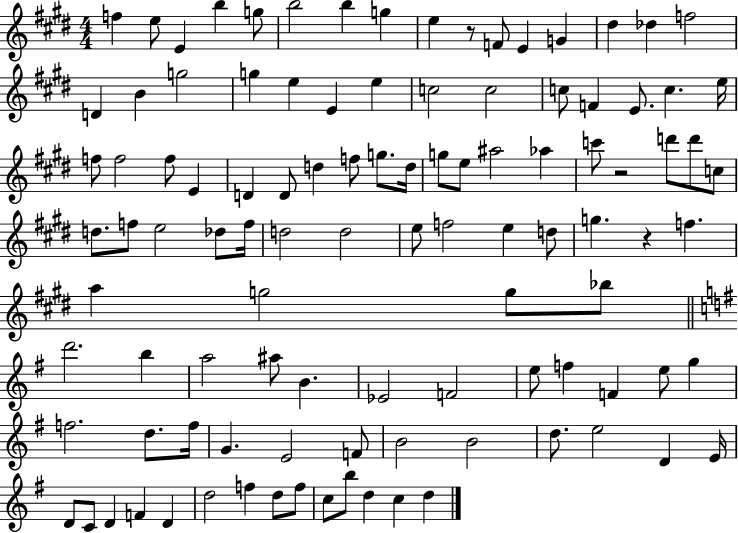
F5/q E5/e E4/q B5/q G5/e B5/h B5/q G5/q E5/q R/e F4/e E4/q G4/q D#5/q Db5/q F5/h D4/q B4/q G5/h G5/q E5/q E4/q E5/q C5/h C5/h C5/e F4/q E4/e. C5/q. E5/s F5/e F5/h F5/e E4/q D4/q D4/e D5/q F5/e G5/e. D5/s G5/e E5/e A#5/h Ab5/q C6/e R/h D6/e D6/e C5/e D5/e. F5/e E5/h Db5/e F5/s D5/h D5/h E5/e F5/h E5/q D5/e G5/q. R/q F5/q. A5/q G5/h G5/e Bb5/e D6/h. B5/q A5/h A#5/e B4/q. Eb4/h F4/h E5/e F5/q F4/q E5/e G5/q F5/h. D5/e. F5/s G4/q. E4/h F4/e B4/h B4/h D5/e. E5/h D4/q E4/s D4/e C4/e D4/q F4/q D4/q D5/h F5/q D5/e F5/e C5/e B5/e D5/q C5/q D5/q